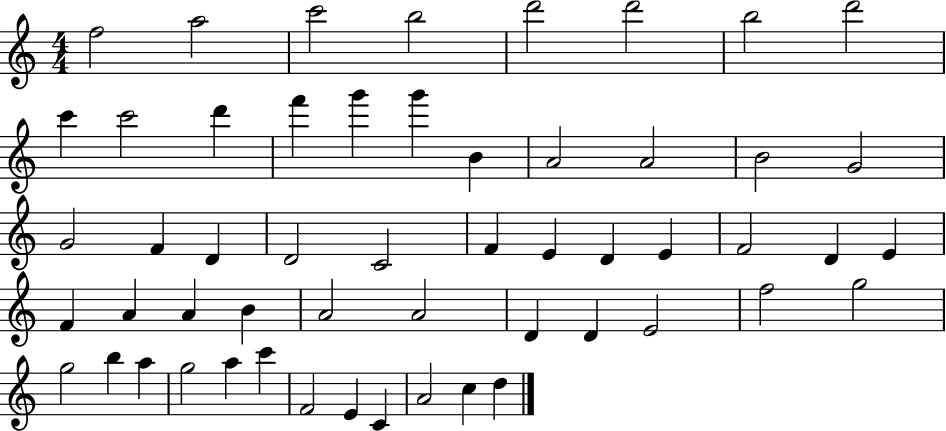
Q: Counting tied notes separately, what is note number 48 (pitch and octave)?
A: C6